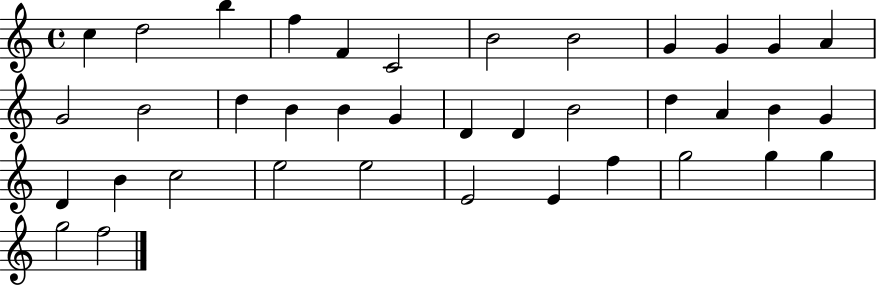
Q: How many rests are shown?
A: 0